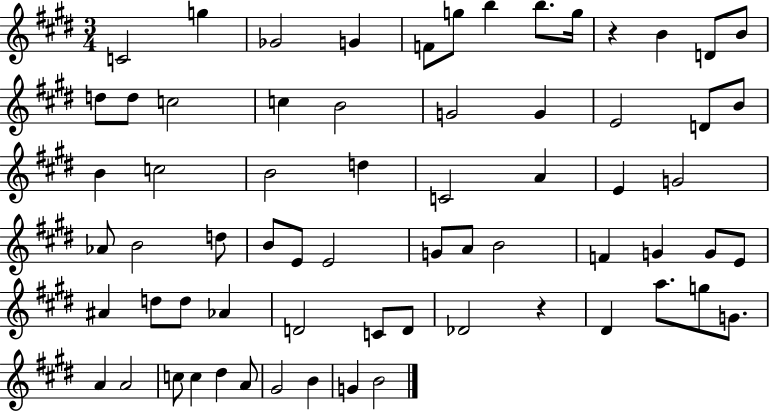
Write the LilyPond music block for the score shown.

{
  \clef treble
  \numericTimeSignature
  \time 3/4
  \key e \major
  c'2 g''4 | ges'2 g'4 | f'8 g''8 b''4 b''8. g''16 | r4 b'4 d'8 b'8 | \break d''8 d''8 c''2 | c''4 b'2 | g'2 g'4 | e'2 d'8 b'8 | \break b'4 c''2 | b'2 d''4 | c'2 a'4 | e'4 g'2 | \break aes'8 b'2 d''8 | b'8 e'8 e'2 | g'8 a'8 b'2 | f'4 g'4 g'8 e'8 | \break ais'4 d''8 d''8 aes'4 | d'2 c'8 d'8 | des'2 r4 | dis'4 a''8. g''8 g'8. | \break a'4 a'2 | c''8 c''4 dis''4 a'8 | gis'2 b'4 | g'4 b'2 | \break \bar "|."
}